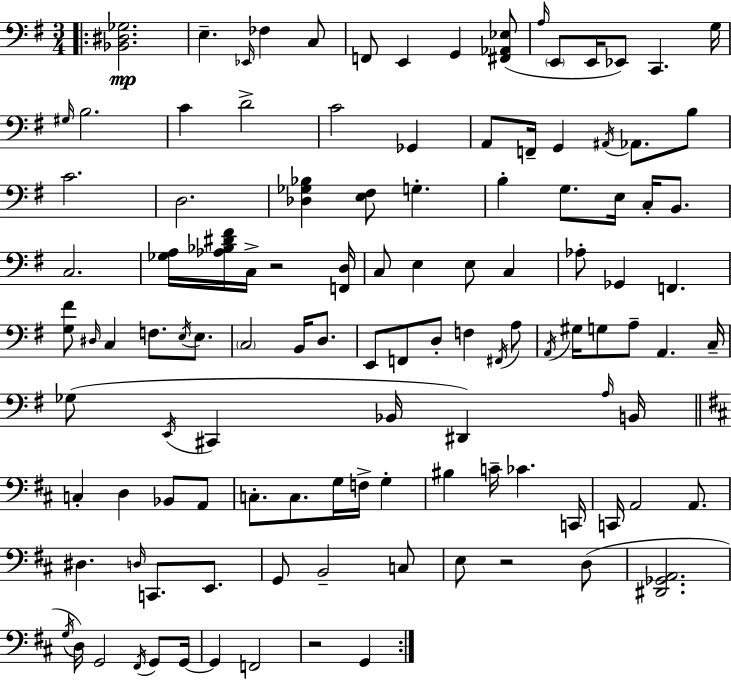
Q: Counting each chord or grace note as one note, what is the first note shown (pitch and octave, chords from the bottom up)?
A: [Bb2,D#3,Gb3]